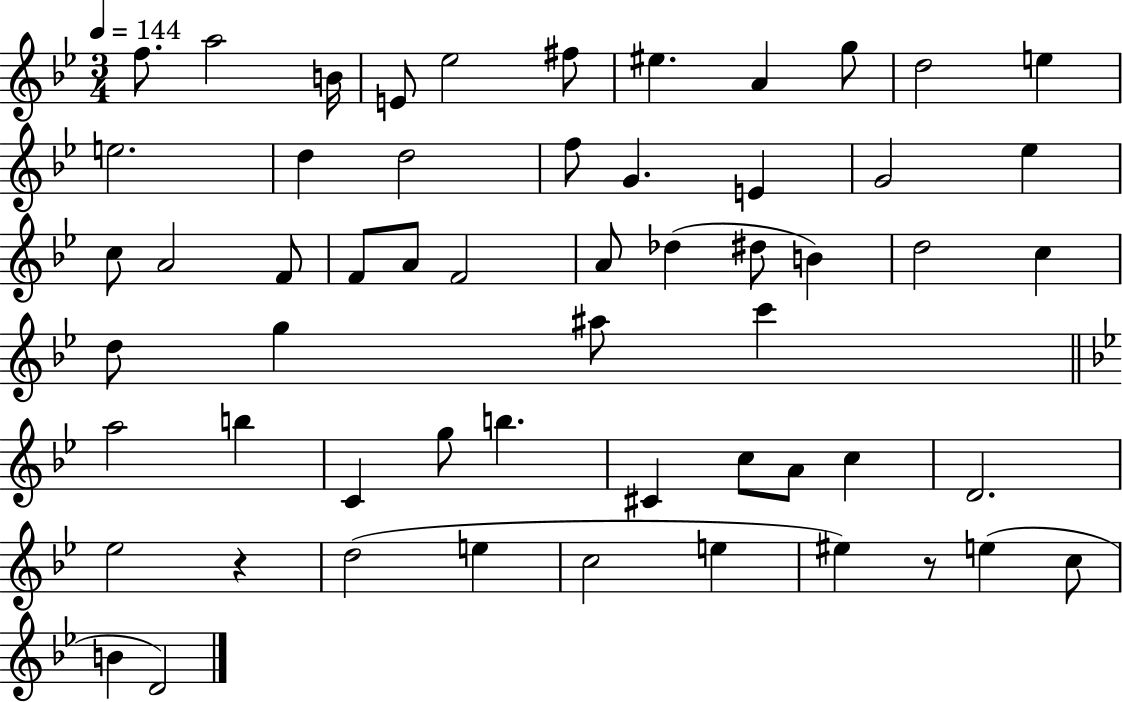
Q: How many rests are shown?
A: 2